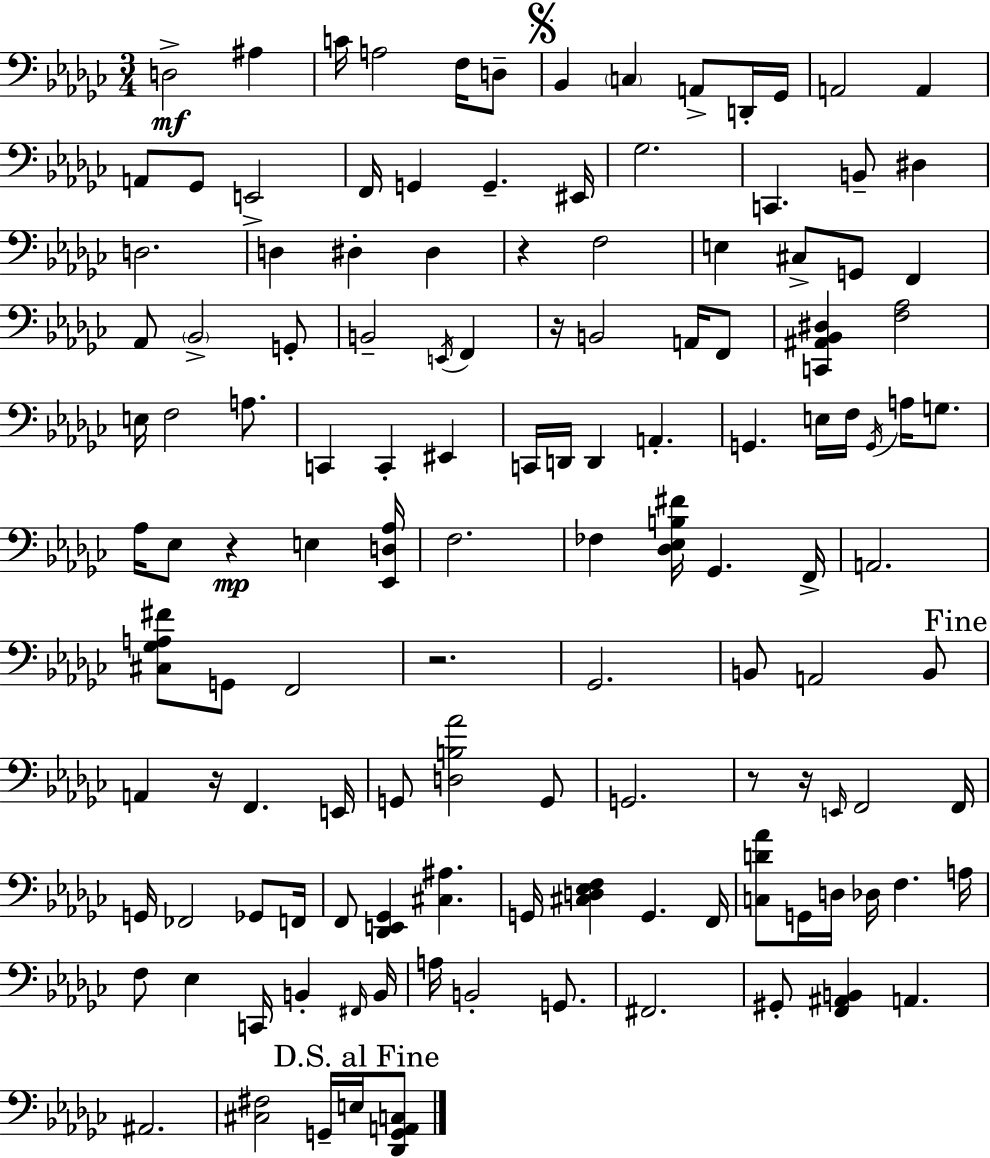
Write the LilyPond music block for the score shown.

{
  \clef bass
  \numericTimeSignature
  \time 3/4
  \key ees \minor
  d2->\mf ais4 | c'16 a2 f16 d8-- | \mark \markup { \musicglyph "scripts.segno" } bes,4 \parenthesize c4 a,8-> d,16-. ges,16 | a,2 a,4 | \break a,8 ges,8 e,2-> | f,16 g,4 g,4.-- eis,16 | ges2. | c,4. b,8-- dis4 | \break d2. | d4 dis4-. dis4 | r4 f2 | e4 cis8-> g,8 f,4 | \break aes,8 \parenthesize bes,2-> g,8-. | b,2-- \acciaccatura { e,16 } f,4 | r16 b,2 a,16 f,8 | <c, ais, bes, dis>4 <f aes>2 | \break e16 f2 a8. | c,4 c,4-. eis,4 | c,16 d,16 d,4 a,4.-. | g,4. e16 f16 \acciaccatura { g,16 } a16 g8. | \break aes16 ees8 r4\mp e4 <ees, d aes>16 | f2. | fes4 <des ees b fis'>16 ges,4. f,16-> | a,2. | \break <cis ges a fis'>8 g,8 f,2 | r2. | ges,2. | b,8 a,2 b,8 | \break \once \override Score.RehearsalMark.break-visibility = #begin-of-line-invisible \once \override Score.RehearsalMark.self-alignment-X = #RIGHT \mark "Fine" a,4 r16 f,4. e,16 | g,8 <d b aes'>2 g,8 | g,2. | r8 r16 \grace { e,16 } f,2 f,16 | \break g,16 fes,2 ges,8 f,16 | f,8 <des, e, ges,>4 <cis ais>4. | g,16 <cis d ees f>4 g,4. f,16 | <c d' aes'>8 g,16 d16 des16 f4. a16 | \break f8 ees4 c,16 b,4-. \grace { fis,16 } b,16 | a16 b,2-. g,8. | fis,2. | gis,8-. <f, ais, b,>4 a,4. | \break ais,2. | <cis fis>2 g,16-- e16 <des, g, a, c>8 | \once \override Score.RehearsalMark.break-visibility = #begin-of-line-invisible \once \override Score.RehearsalMark.self-alignment-X = #RIGHT \mark "D.S. al Fine" \bar "|."
}